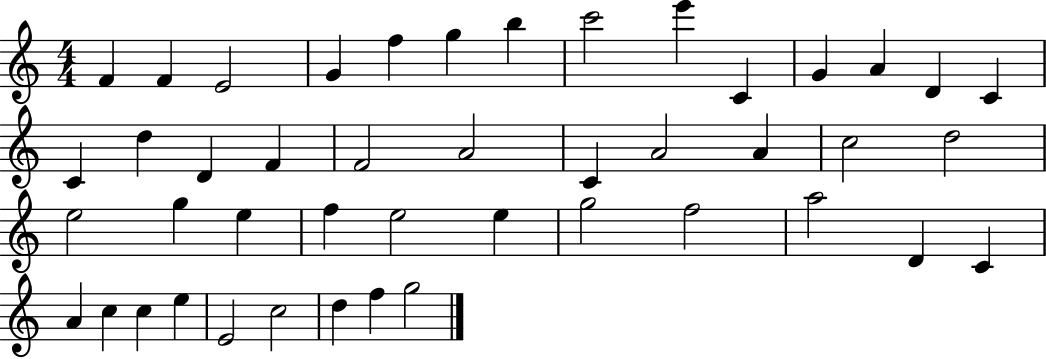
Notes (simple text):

F4/q F4/q E4/h G4/q F5/q G5/q B5/q C6/h E6/q C4/q G4/q A4/q D4/q C4/q C4/q D5/q D4/q F4/q F4/h A4/h C4/q A4/h A4/q C5/h D5/h E5/h G5/q E5/q F5/q E5/h E5/q G5/h F5/h A5/h D4/q C4/q A4/q C5/q C5/q E5/q E4/h C5/h D5/q F5/q G5/h